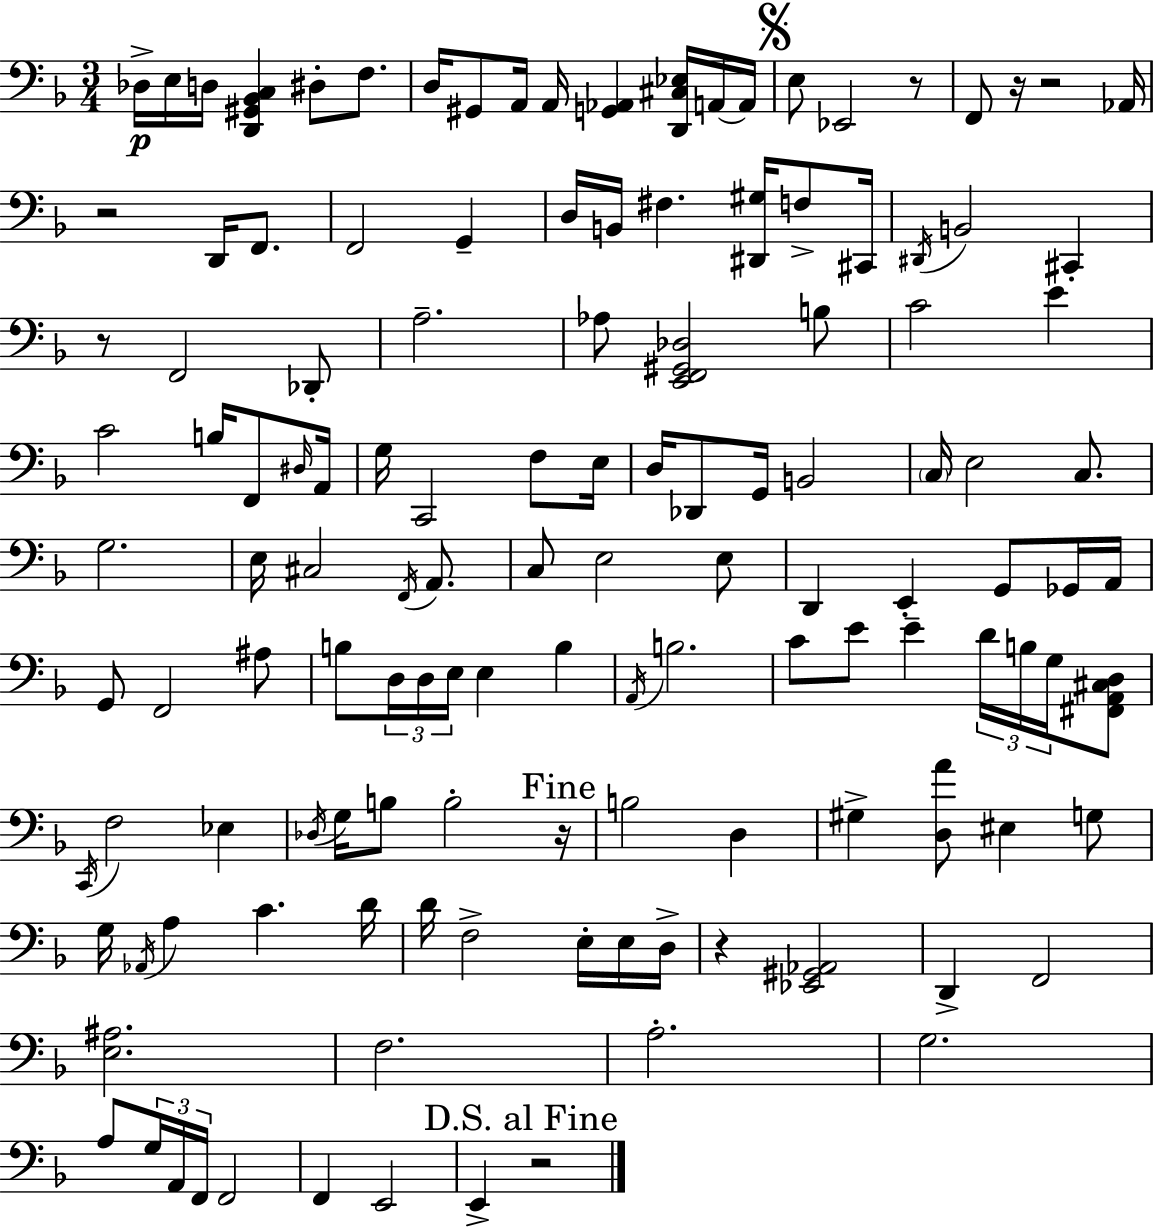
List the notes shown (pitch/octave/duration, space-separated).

Db3/s E3/s D3/s [D2,G#2,Bb2,C3]/q D#3/e F3/e. D3/s G#2/e A2/s A2/s [G2,Ab2]/q [D2,C#3,Eb3]/s A2/s A2/s E3/e Eb2/h R/e F2/e R/s R/h Ab2/s R/h D2/s F2/e. F2/h G2/q D3/s B2/s F#3/q. [D#2,G#3]/s F3/e C#2/s {D#2/s} B2/h C#2/q R/e F2/h Db2/e A3/h. Ab3/e [E2,F2,G#2,Db3]/h B3/e C4/h E4/q C4/h B3/s F2/e {D#3/s} A2/s G3/s C2/h F3/e E3/s D3/s Db2/e G2/s B2/h C3/s E3/h C3/e. G3/h. E3/s C#3/h {F2/s} A2/e. C3/e E3/h E3/e D2/q E2/q G2/e Gb2/s A2/s G2/e F2/h A#3/e B3/e 3(D3/s D3/s E3/s) E3/q B3/q {A2/s} B3/h. C4/e E4/e E4/q 3(D4/s B3/s G3/s) [F#2,A2,C#3,D3]/e {C2/s} F3/h Eb3/q {Db3/s} G3/s B3/e B3/h R/s B3/h D3/q G#3/q [D3,A4]/e E#3/q G3/e G3/s {Ab2/s} A3/q C4/q. D4/s D4/s F3/h E3/s E3/s D3/s R/q [Eb2,G#2,Ab2]/h D2/q F2/h [E3,A#3]/h. F3/h. A3/h. G3/h. A3/e 3(G3/s A2/s F2/s) F2/h F2/q E2/h E2/q R/h